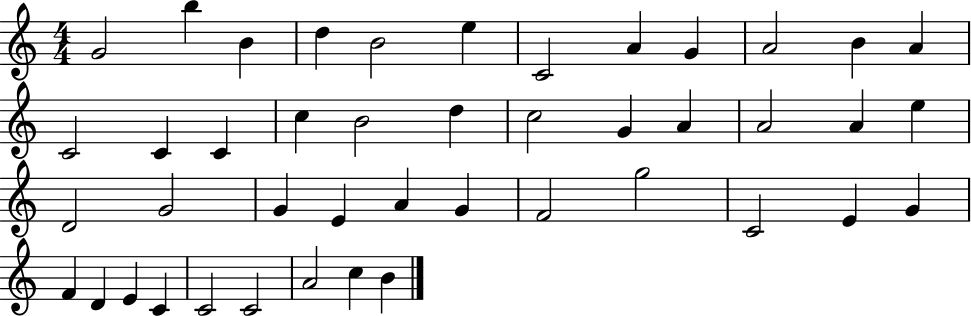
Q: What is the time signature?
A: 4/4